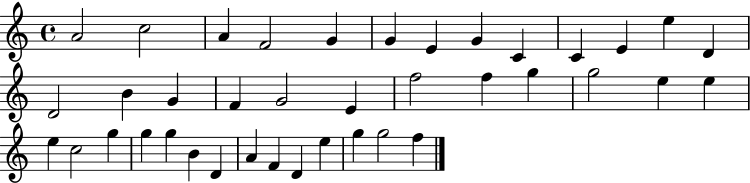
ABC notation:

X:1
T:
M:C
L:1/8
K:C
A4 c4 | A2 F4 G2 | G2 E2 G2 C2 | C2 E2 e2 D2 |
D4 B2 G2 | F2 G4 E2 | f4 f2 g2 | g4 e2 e2 |
e2 c4 g2 | g2 g2 B2 D2 | A2 F2 D2 e2 | g2 g4 f2 |]